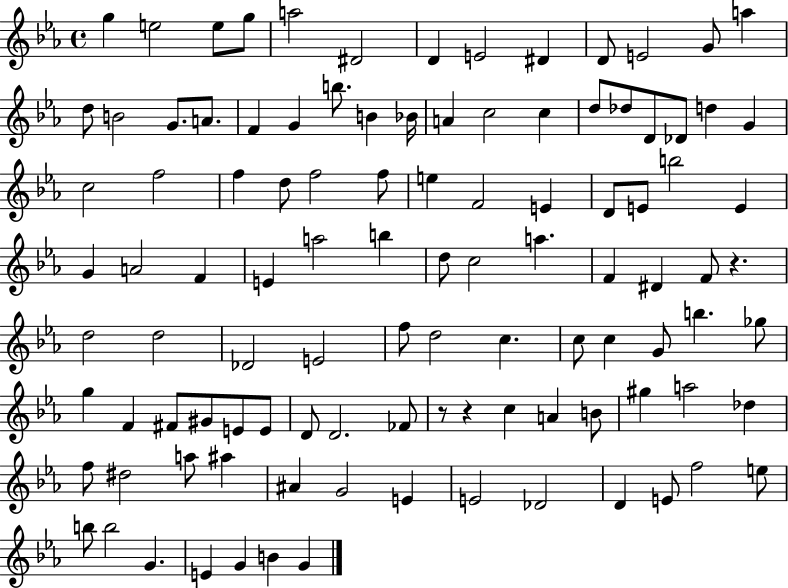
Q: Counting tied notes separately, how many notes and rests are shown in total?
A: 106